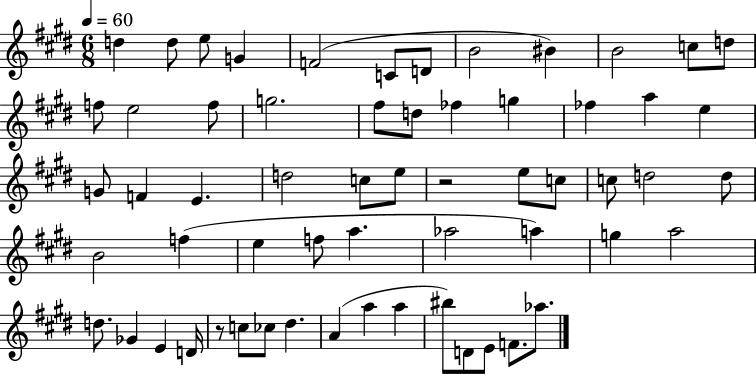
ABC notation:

X:1
T:
M:6/8
L:1/8
Q:1/4=60
K:E
=d2 =d e =G2 | (=F4 =C =D | B4 ^B2) | B4 =c =d |
=f e4 =f | =g6 | f =d _f2 =g2 | _f2 a2 e2 |
=G =F2 E3 | =d4 =c e | z4 e =c | =c =d4 =d |
B4 (=f2 | e2 =f a3 | _a4 =a2) | =g2 a4 |
=d3/2 _G2 E2 =D/2 | z =c _c d3 | (A2 a2 a2 | ^b) =D E =F3/2 _a3/2 |]